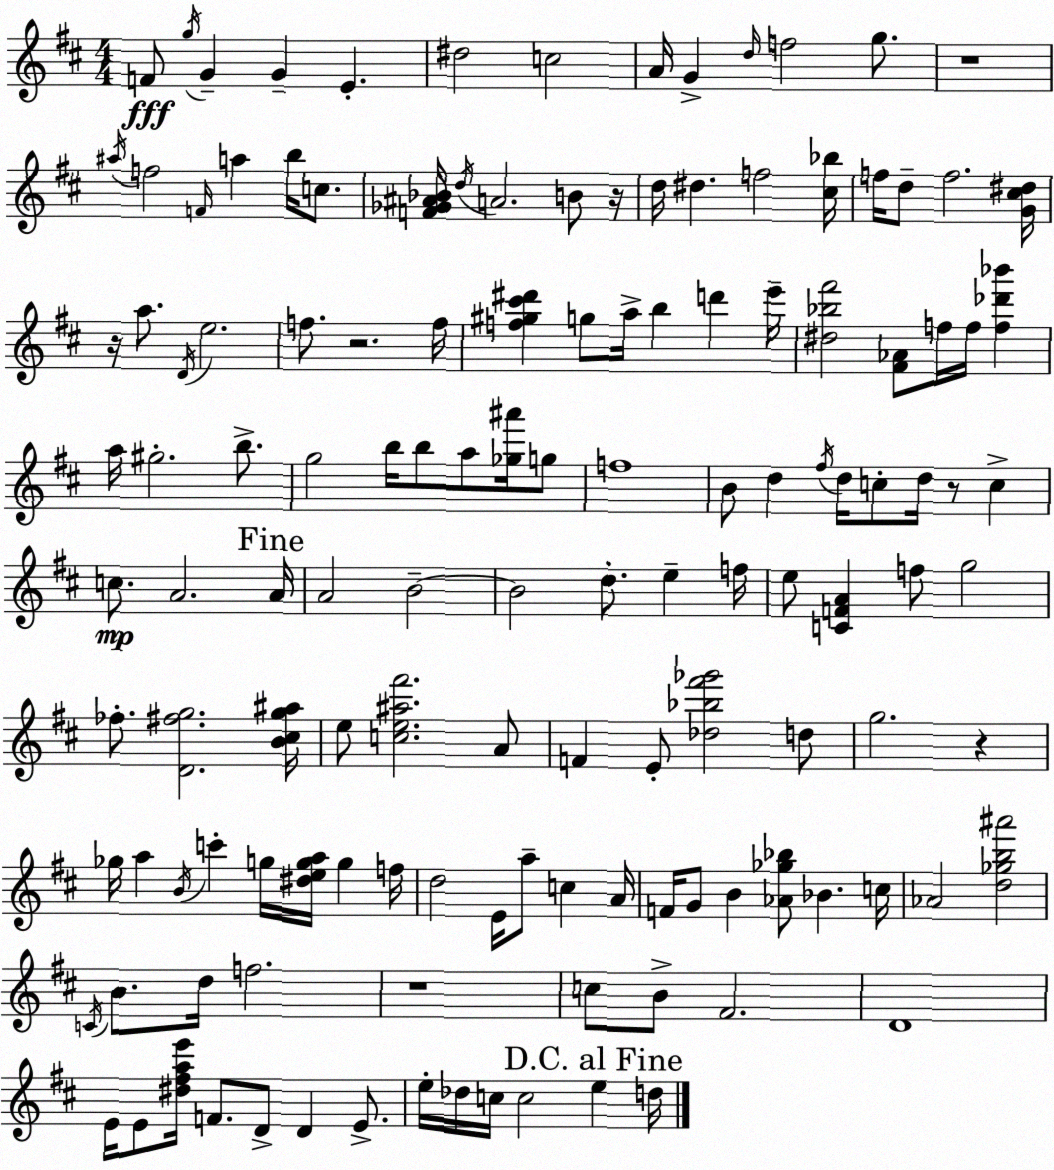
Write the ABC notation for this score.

X:1
T:
M:4/4
L:1/8
K:D
!fff!=F {/g/2} !tenuto!G2 !tenuto!G2 .E3 | ^d4 =c4 | A/2 !accent!G2 {d/2} =f4 g3/2 | z8 |
{/^a/2} =f4 {=F/2} =a2 b/2 =c3/2 | [=F_G^A_B]/2 {/d/2} =A6 =B z/2 | d/2 ^d3 =f4 [c_b]/2 | =f/2 !tenuto!d =f6 [Gc^d]/2 |
z/2 a3/2 {/D/2} e6 | =f3/2 z6 =f/2 | [=f^gc'^d']2 =g !accent!a/2 b2 =d'2 !tenuto!e'/2 | [^d_bf']4 [F_A] =f/2 =f/2 [=f_d'_b']2 |
a/2 .^g6 !accent!b3/2 | g4 b/2 b a [_g^a']/2 =g | =f8 | B d2 {/f/2} d/2 .=c d/2 z !accent!=c2 |
!mp!=c3/2 A6 A/2 "^Fine"| A4 !tenuto!B4- | B4 .d3/2 !tenuto!e2 =f/2 | e [=C=FA]2 =f g4 |
._f3/2 [D^fg]6 [Bcg^a]/2 | e [=ce^af']6 =A | =F2 .E [_d_b^f'_g']4 =d | g6 z2 |
_g/2 a2 {/B/2} .=c'2 =g/2 [^de=ga]/2 =g2 =f/2 | d4 E/2 !tenuto!a =c2 A/2 | =F/2 G B2 [_A_g_b] _B3 =c/2 | _A4 [d_gb^a']4 |
{/=C/2} B3/2 d/2 =f6 | z8 | =c !accent!B F6 | D8 |
E/2 E [^dfae']/2 =F3/2 !accent!=D =D2 !accent!E3/2 | .e/2 _d/2 =c/2 =c4 e2 =d/2 "^D.C. al Fine"|]